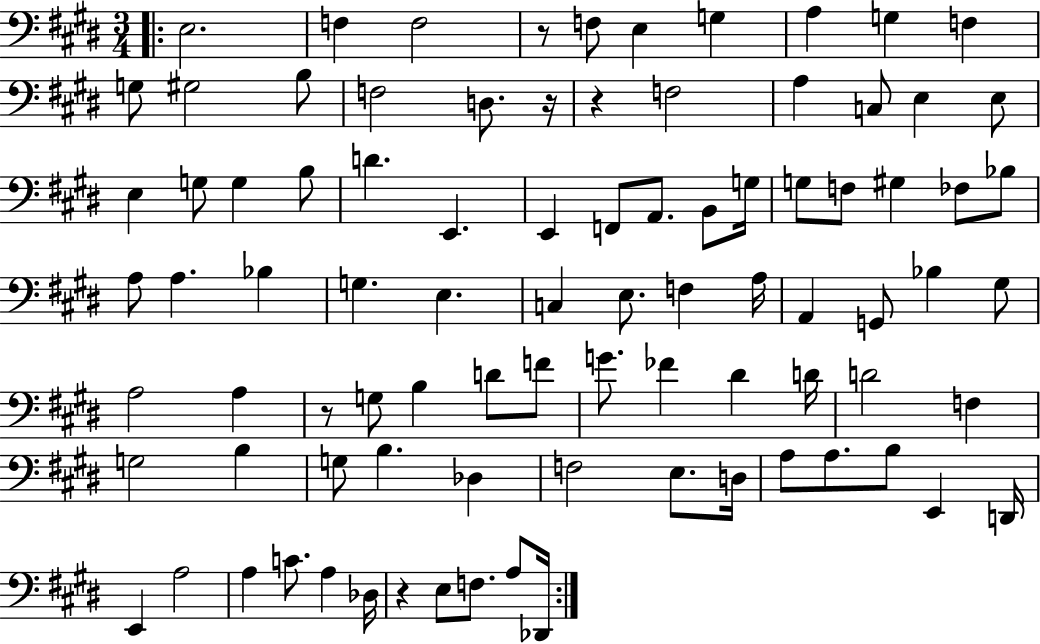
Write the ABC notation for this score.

X:1
T:
M:3/4
L:1/8
K:E clef=bass
|: E,6 | =F,2 =F,4 | z =F, E,2 =G,2 | A,2 =G,2 =F,2 |
=G, ^G,4 B, | =F,4 =D,3/2 z/2 | z2 =F,4 | A,2 =C, E,2 E, |
E,2 =G, =G,2 B, | =D3 E,,3 | E,,2 =F,, A,,3/2 B,, =G,/2 | =G, =F, ^G,2 _F, _B, |
A, A,3 _B,2 | =G,3 E,3 | =C,2 E,3/2 =F,2 A,/2 | A,,2 =G,, _B,2 ^G, |
A,4 A,2 | z =G, B,2 =D =F | =G3/2 _F2 D2 =D/2 | =D4 =F,2 |
=G,4 B,2 | =G, B,3 _D,2 | =F,4 E,3/2 =D,/2 | A, A,3/2 B, E,,2 =D,,/2 |
E,,2 A,4 | A,2 =C3/2 A,2 _D,/2 | z2 E, =F,3/2 A, _D,,/2 :|